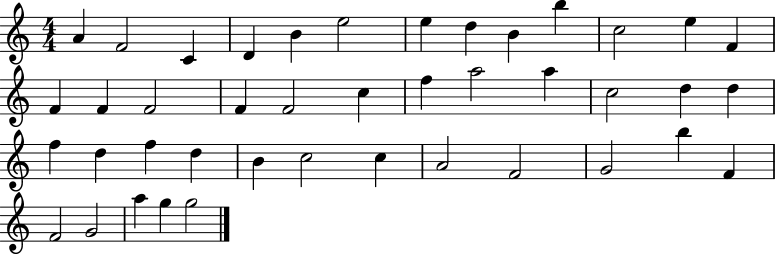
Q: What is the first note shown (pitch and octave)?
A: A4